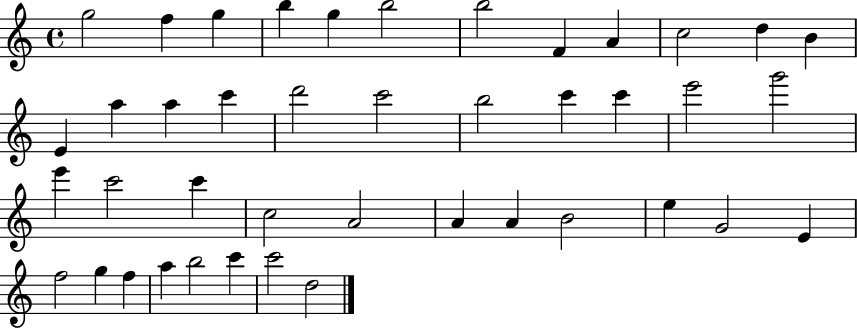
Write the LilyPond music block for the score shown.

{
  \clef treble
  \time 4/4
  \defaultTimeSignature
  \key c \major
  g''2 f''4 g''4 | b''4 g''4 b''2 | b''2 f'4 a'4 | c''2 d''4 b'4 | \break e'4 a''4 a''4 c'''4 | d'''2 c'''2 | b''2 c'''4 c'''4 | e'''2 g'''2 | \break e'''4 c'''2 c'''4 | c''2 a'2 | a'4 a'4 b'2 | e''4 g'2 e'4 | \break f''2 g''4 f''4 | a''4 b''2 c'''4 | c'''2 d''2 | \bar "|."
}